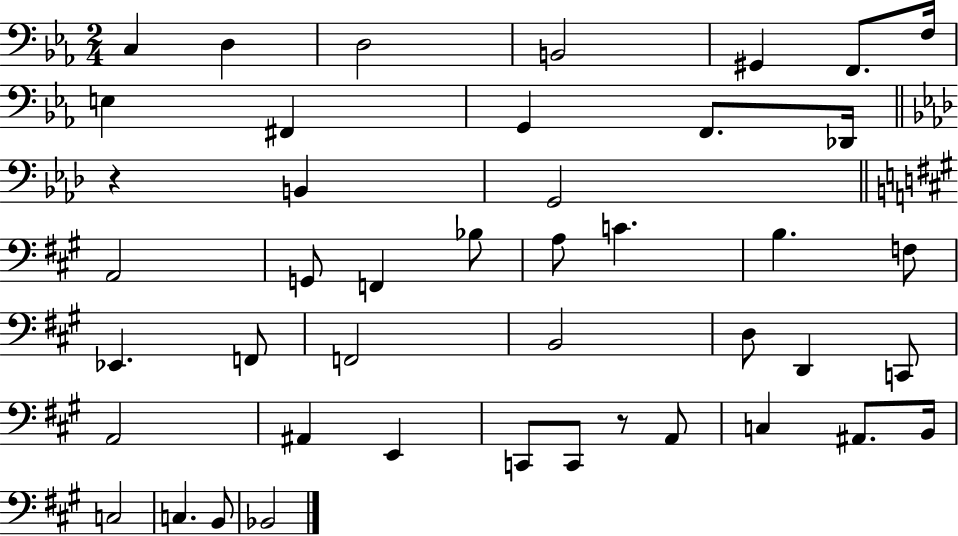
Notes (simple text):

C3/q D3/q D3/h B2/h G#2/q F2/e. F3/s E3/q F#2/q G2/q F2/e. Db2/s R/q B2/q G2/h A2/h G2/e F2/q Bb3/e A3/e C4/q. B3/q. F3/e Eb2/q. F2/e F2/h B2/h D3/e D2/q C2/e A2/h A#2/q E2/q C2/e C2/e R/e A2/e C3/q A#2/e. B2/s C3/h C3/q. B2/e Bb2/h